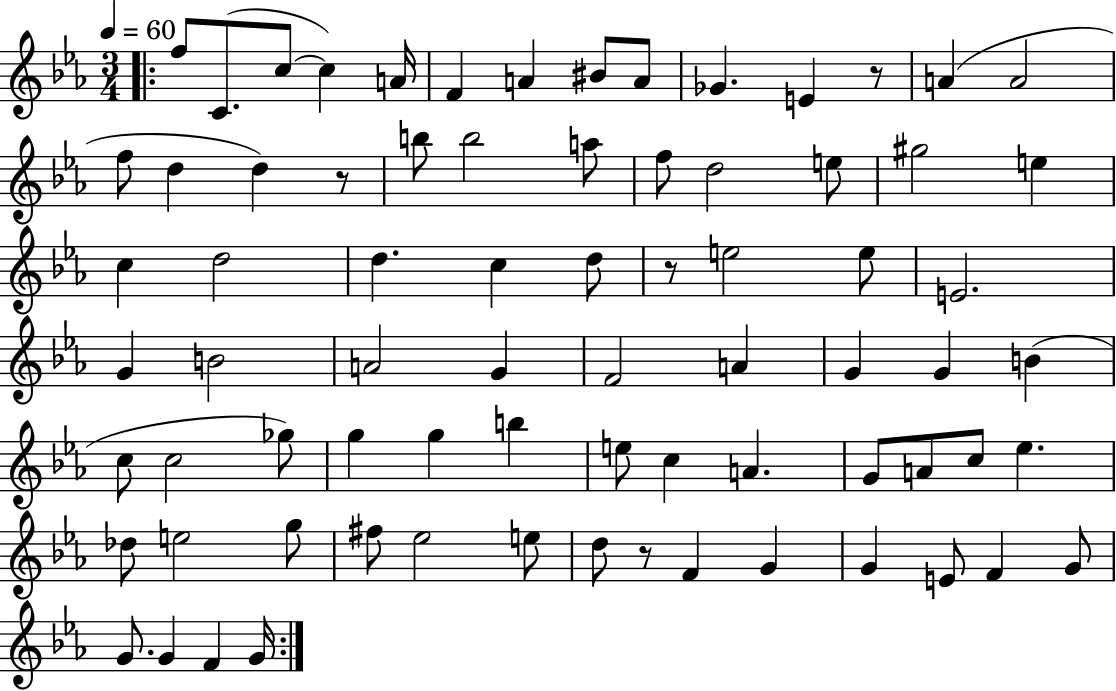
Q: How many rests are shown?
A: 4